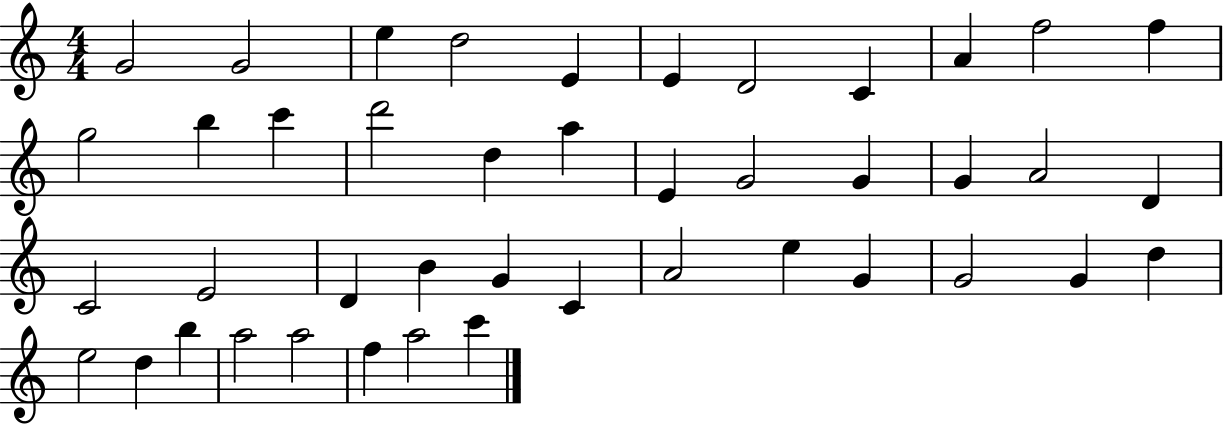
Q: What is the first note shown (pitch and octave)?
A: G4